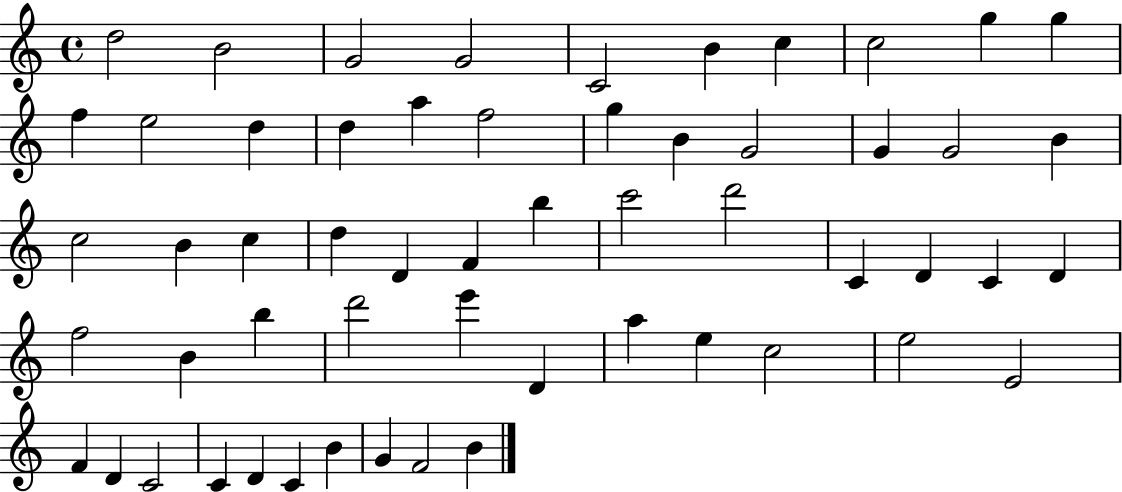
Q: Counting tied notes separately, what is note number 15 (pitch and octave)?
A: A5